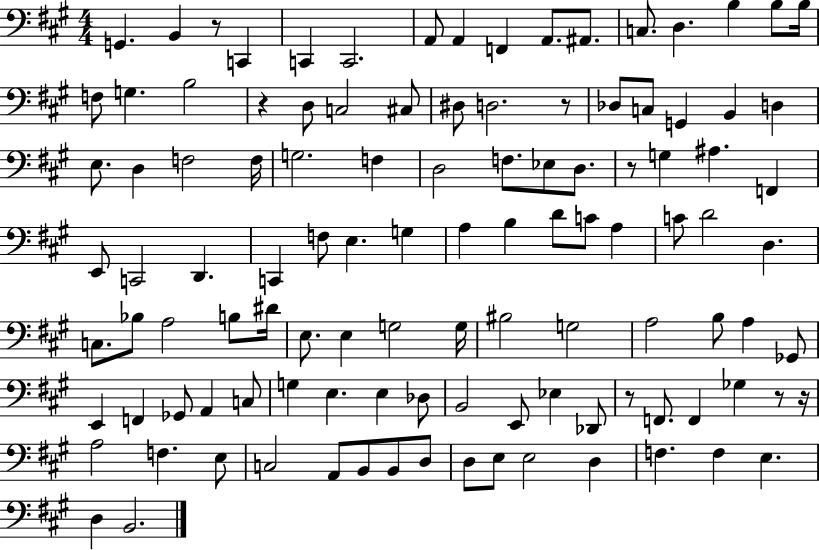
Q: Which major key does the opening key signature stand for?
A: A major